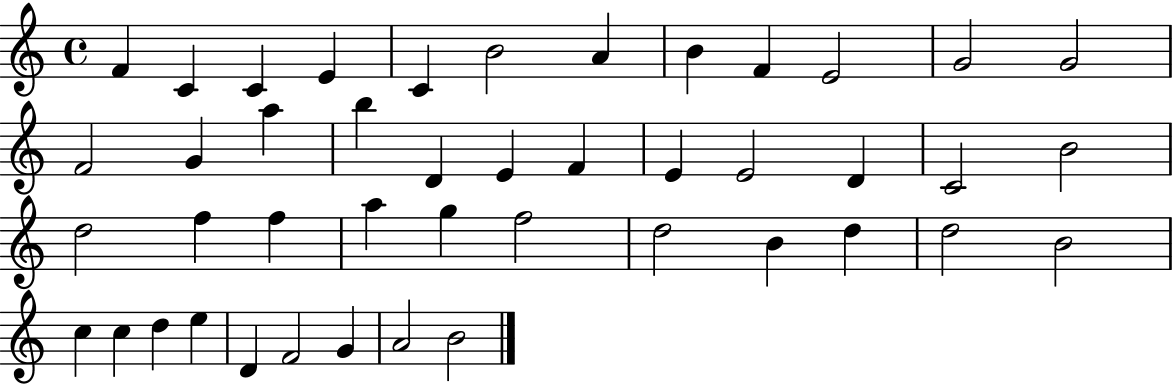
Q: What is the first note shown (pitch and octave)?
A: F4